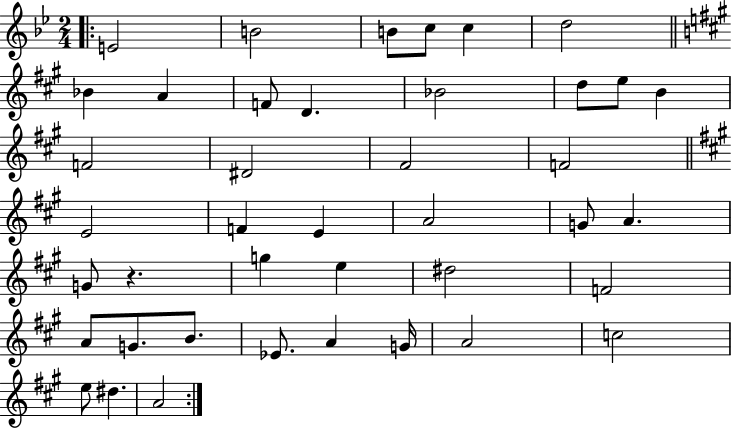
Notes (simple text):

E4/h B4/h B4/e C5/e C5/q D5/h Bb4/q A4/q F4/e D4/q. Bb4/h D5/e E5/e B4/q F4/h D#4/h F#4/h F4/h E4/h F4/q E4/q A4/h G4/e A4/q. G4/e R/q. G5/q E5/q D#5/h F4/h A4/e G4/e. B4/e. Eb4/e. A4/q G4/s A4/h C5/h E5/e D#5/q. A4/h